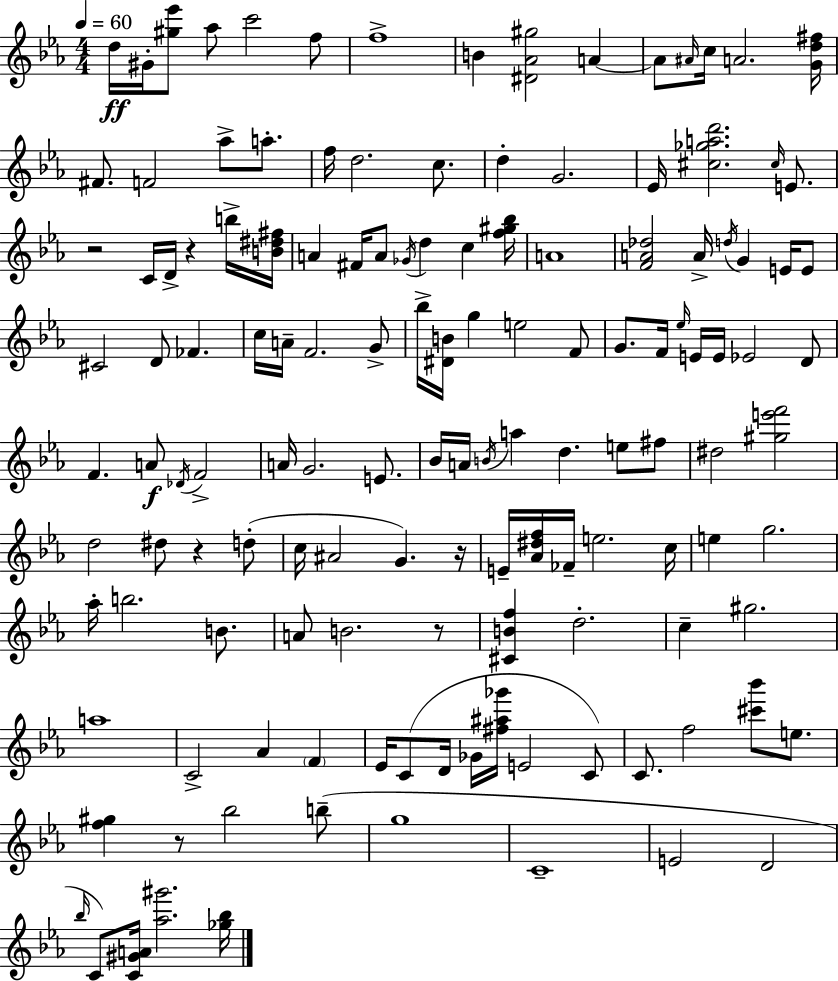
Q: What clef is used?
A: treble